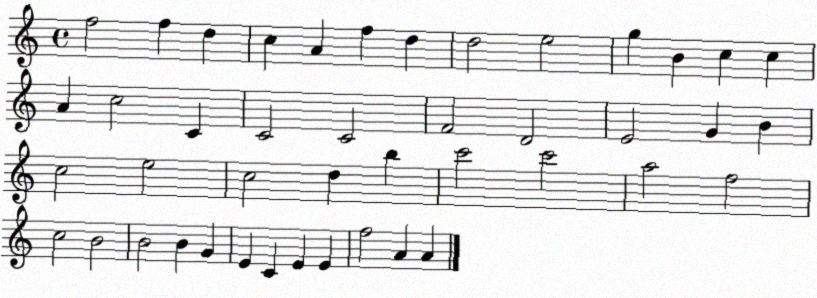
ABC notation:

X:1
T:
M:C
L:1/8
K:C
f4 f2 d2 | c2 A2 f2 d2 | d4 e4 | g2 B2 c2 c2 |
A2 c4 C2 | C4 C4 | F4 D4 | E4 G2 B2 |
c4 e4 | c4 d2 b2 | c'4 c'4 | a4 f4 |
c4 B4 | B4 B2 G2 | E2 C2 E2 E2 | f4 A2 A2 |]